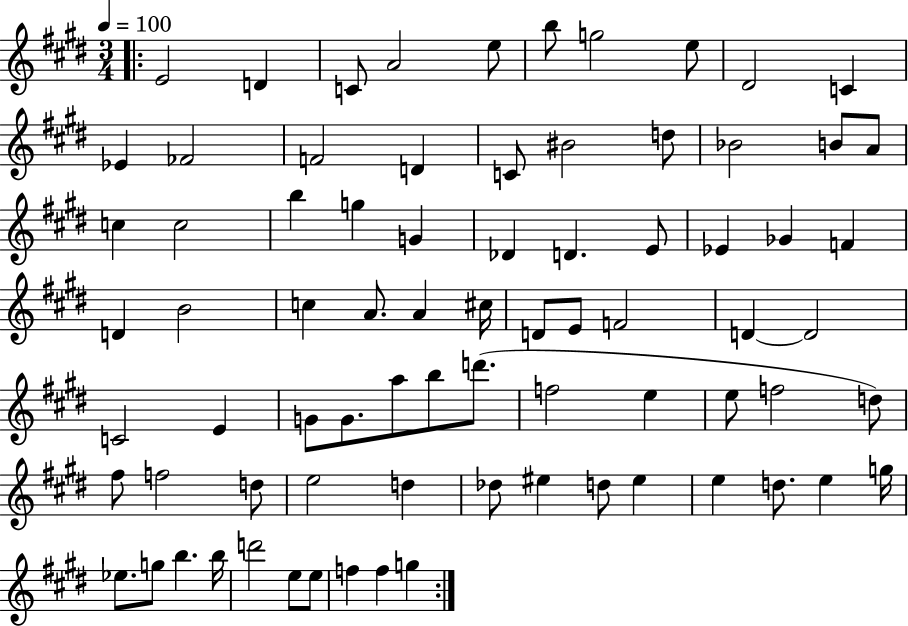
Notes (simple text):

E4/h D4/q C4/e A4/h E5/e B5/e G5/h E5/e D#4/h C4/q Eb4/q Fb4/h F4/h D4/q C4/e B#4/h D5/e Bb4/h B4/e A4/e C5/q C5/h B5/q G5/q G4/q Db4/q D4/q. E4/e Eb4/q Gb4/q F4/q D4/q B4/h C5/q A4/e. A4/q C#5/s D4/e E4/e F4/h D4/q D4/h C4/h E4/q G4/e G4/e. A5/e B5/e D6/e. F5/h E5/q E5/e F5/h D5/e F#5/e F5/h D5/e E5/h D5/q Db5/e E#5/q D5/e E#5/q E5/q D5/e. E5/q G5/s Eb5/e. G5/e B5/q. B5/s D6/h E5/e E5/e F5/q F5/q G5/q